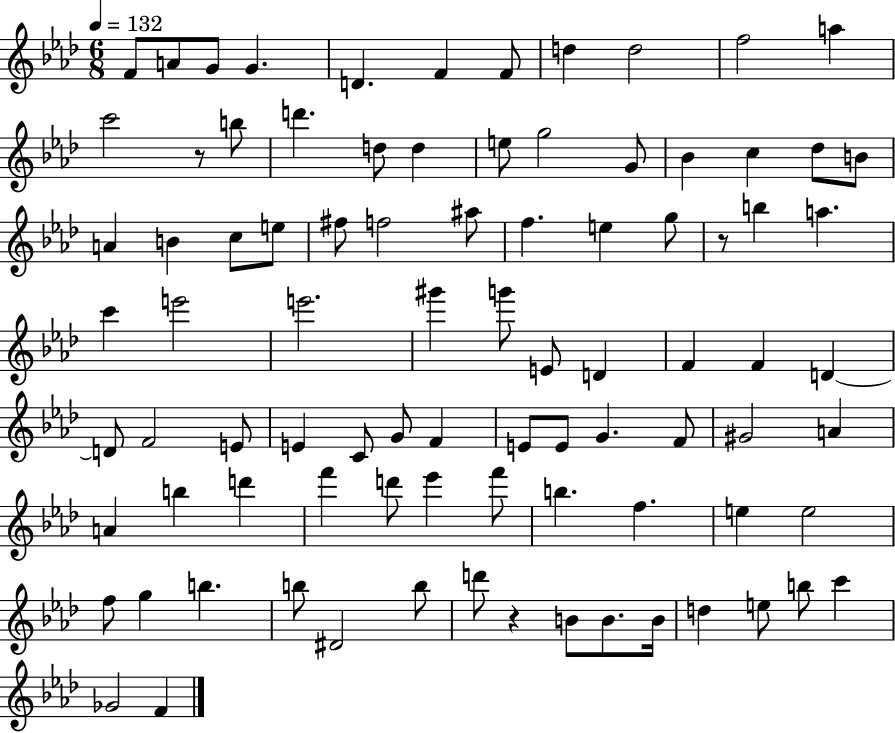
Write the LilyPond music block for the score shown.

{
  \clef treble
  \numericTimeSignature
  \time 6/8
  \key aes \major
  \tempo 4 = 132
  f'8 a'8 g'8 g'4. | d'4. f'4 f'8 | d''4 d''2 | f''2 a''4 | \break c'''2 r8 b''8 | d'''4. d''8 d''4 | e''8 g''2 g'8 | bes'4 c''4 des''8 b'8 | \break a'4 b'4 c''8 e''8 | fis''8 f''2 ais''8 | f''4. e''4 g''8 | r8 b''4 a''4. | \break c'''4 e'''2 | e'''2. | gis'''4 g'''8 e'8 d'4 | f'4 f'4 d'4~ | \break d'8 f'2 e'8 | e'4 c'8 g'8 f'4 | e'8 e'8 g'4. f'8 | gis'2 a'4 | \break a'4 b''4 d'''4 | f'''4 d'''8 ees'''4 f'''8 | b''4. f''4. | e''4 e''2 | \break f''8 g''4 b''4. | b''8 dis'2 b''8 | d'''8 r4 b'8 b'8. b'16 | d''4 e''8 b''8 c'''4 | \break ges'2 f'4 | \bar "|."
}